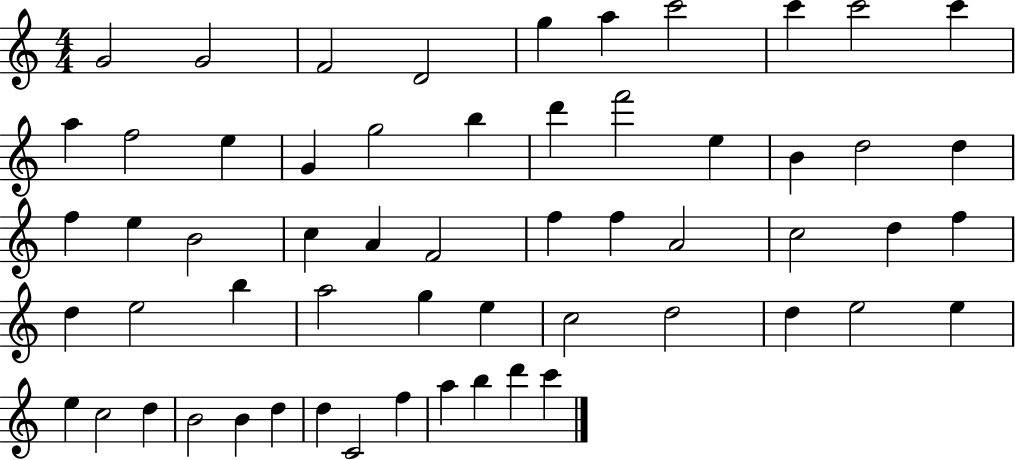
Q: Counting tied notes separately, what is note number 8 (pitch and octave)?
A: C6